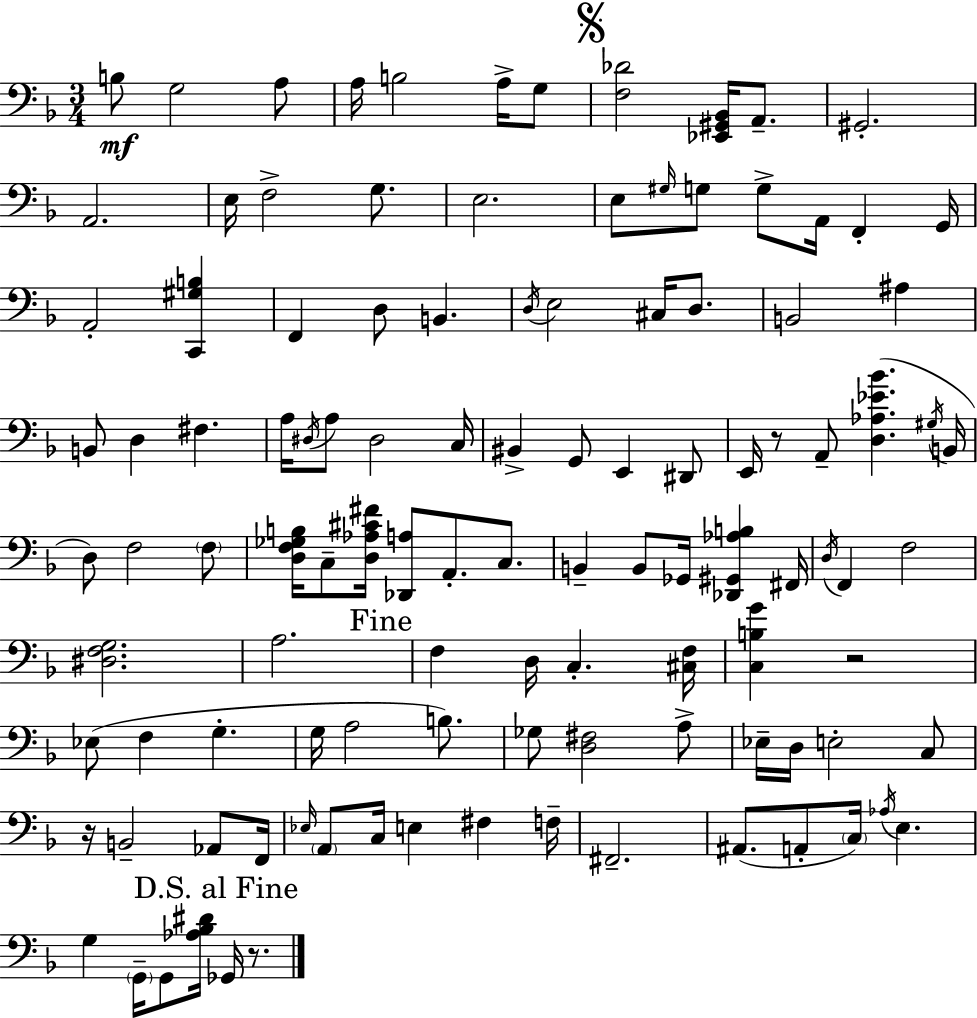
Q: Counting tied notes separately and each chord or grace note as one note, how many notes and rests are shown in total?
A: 112